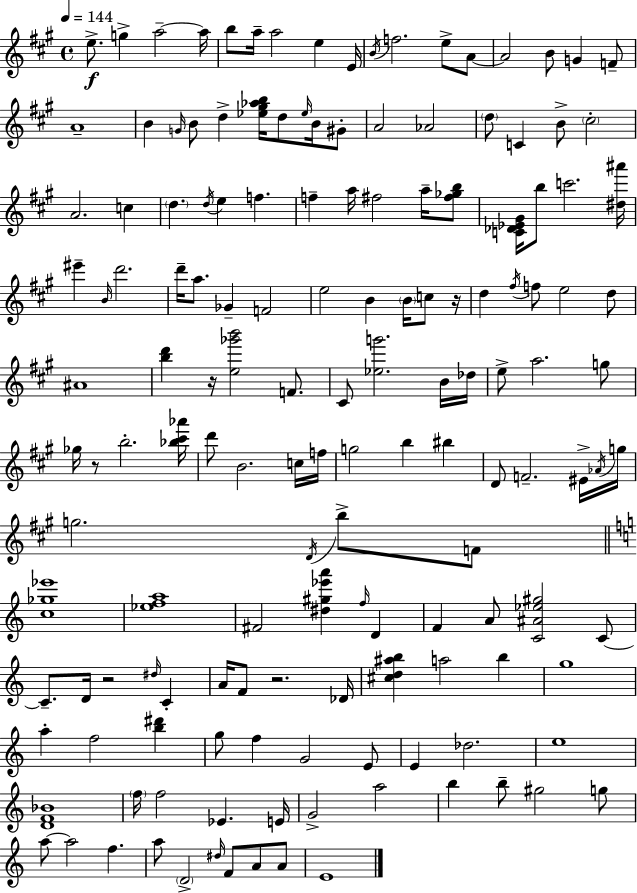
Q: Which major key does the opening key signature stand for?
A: A major